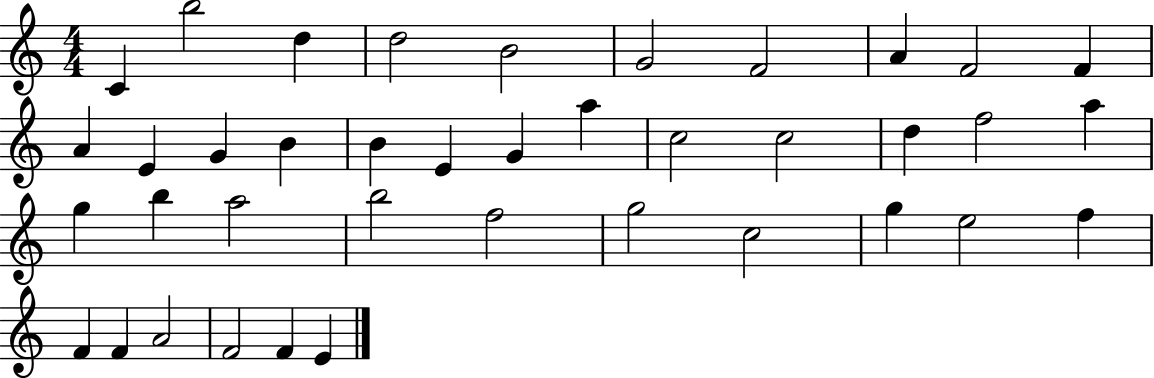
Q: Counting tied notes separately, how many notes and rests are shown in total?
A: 39